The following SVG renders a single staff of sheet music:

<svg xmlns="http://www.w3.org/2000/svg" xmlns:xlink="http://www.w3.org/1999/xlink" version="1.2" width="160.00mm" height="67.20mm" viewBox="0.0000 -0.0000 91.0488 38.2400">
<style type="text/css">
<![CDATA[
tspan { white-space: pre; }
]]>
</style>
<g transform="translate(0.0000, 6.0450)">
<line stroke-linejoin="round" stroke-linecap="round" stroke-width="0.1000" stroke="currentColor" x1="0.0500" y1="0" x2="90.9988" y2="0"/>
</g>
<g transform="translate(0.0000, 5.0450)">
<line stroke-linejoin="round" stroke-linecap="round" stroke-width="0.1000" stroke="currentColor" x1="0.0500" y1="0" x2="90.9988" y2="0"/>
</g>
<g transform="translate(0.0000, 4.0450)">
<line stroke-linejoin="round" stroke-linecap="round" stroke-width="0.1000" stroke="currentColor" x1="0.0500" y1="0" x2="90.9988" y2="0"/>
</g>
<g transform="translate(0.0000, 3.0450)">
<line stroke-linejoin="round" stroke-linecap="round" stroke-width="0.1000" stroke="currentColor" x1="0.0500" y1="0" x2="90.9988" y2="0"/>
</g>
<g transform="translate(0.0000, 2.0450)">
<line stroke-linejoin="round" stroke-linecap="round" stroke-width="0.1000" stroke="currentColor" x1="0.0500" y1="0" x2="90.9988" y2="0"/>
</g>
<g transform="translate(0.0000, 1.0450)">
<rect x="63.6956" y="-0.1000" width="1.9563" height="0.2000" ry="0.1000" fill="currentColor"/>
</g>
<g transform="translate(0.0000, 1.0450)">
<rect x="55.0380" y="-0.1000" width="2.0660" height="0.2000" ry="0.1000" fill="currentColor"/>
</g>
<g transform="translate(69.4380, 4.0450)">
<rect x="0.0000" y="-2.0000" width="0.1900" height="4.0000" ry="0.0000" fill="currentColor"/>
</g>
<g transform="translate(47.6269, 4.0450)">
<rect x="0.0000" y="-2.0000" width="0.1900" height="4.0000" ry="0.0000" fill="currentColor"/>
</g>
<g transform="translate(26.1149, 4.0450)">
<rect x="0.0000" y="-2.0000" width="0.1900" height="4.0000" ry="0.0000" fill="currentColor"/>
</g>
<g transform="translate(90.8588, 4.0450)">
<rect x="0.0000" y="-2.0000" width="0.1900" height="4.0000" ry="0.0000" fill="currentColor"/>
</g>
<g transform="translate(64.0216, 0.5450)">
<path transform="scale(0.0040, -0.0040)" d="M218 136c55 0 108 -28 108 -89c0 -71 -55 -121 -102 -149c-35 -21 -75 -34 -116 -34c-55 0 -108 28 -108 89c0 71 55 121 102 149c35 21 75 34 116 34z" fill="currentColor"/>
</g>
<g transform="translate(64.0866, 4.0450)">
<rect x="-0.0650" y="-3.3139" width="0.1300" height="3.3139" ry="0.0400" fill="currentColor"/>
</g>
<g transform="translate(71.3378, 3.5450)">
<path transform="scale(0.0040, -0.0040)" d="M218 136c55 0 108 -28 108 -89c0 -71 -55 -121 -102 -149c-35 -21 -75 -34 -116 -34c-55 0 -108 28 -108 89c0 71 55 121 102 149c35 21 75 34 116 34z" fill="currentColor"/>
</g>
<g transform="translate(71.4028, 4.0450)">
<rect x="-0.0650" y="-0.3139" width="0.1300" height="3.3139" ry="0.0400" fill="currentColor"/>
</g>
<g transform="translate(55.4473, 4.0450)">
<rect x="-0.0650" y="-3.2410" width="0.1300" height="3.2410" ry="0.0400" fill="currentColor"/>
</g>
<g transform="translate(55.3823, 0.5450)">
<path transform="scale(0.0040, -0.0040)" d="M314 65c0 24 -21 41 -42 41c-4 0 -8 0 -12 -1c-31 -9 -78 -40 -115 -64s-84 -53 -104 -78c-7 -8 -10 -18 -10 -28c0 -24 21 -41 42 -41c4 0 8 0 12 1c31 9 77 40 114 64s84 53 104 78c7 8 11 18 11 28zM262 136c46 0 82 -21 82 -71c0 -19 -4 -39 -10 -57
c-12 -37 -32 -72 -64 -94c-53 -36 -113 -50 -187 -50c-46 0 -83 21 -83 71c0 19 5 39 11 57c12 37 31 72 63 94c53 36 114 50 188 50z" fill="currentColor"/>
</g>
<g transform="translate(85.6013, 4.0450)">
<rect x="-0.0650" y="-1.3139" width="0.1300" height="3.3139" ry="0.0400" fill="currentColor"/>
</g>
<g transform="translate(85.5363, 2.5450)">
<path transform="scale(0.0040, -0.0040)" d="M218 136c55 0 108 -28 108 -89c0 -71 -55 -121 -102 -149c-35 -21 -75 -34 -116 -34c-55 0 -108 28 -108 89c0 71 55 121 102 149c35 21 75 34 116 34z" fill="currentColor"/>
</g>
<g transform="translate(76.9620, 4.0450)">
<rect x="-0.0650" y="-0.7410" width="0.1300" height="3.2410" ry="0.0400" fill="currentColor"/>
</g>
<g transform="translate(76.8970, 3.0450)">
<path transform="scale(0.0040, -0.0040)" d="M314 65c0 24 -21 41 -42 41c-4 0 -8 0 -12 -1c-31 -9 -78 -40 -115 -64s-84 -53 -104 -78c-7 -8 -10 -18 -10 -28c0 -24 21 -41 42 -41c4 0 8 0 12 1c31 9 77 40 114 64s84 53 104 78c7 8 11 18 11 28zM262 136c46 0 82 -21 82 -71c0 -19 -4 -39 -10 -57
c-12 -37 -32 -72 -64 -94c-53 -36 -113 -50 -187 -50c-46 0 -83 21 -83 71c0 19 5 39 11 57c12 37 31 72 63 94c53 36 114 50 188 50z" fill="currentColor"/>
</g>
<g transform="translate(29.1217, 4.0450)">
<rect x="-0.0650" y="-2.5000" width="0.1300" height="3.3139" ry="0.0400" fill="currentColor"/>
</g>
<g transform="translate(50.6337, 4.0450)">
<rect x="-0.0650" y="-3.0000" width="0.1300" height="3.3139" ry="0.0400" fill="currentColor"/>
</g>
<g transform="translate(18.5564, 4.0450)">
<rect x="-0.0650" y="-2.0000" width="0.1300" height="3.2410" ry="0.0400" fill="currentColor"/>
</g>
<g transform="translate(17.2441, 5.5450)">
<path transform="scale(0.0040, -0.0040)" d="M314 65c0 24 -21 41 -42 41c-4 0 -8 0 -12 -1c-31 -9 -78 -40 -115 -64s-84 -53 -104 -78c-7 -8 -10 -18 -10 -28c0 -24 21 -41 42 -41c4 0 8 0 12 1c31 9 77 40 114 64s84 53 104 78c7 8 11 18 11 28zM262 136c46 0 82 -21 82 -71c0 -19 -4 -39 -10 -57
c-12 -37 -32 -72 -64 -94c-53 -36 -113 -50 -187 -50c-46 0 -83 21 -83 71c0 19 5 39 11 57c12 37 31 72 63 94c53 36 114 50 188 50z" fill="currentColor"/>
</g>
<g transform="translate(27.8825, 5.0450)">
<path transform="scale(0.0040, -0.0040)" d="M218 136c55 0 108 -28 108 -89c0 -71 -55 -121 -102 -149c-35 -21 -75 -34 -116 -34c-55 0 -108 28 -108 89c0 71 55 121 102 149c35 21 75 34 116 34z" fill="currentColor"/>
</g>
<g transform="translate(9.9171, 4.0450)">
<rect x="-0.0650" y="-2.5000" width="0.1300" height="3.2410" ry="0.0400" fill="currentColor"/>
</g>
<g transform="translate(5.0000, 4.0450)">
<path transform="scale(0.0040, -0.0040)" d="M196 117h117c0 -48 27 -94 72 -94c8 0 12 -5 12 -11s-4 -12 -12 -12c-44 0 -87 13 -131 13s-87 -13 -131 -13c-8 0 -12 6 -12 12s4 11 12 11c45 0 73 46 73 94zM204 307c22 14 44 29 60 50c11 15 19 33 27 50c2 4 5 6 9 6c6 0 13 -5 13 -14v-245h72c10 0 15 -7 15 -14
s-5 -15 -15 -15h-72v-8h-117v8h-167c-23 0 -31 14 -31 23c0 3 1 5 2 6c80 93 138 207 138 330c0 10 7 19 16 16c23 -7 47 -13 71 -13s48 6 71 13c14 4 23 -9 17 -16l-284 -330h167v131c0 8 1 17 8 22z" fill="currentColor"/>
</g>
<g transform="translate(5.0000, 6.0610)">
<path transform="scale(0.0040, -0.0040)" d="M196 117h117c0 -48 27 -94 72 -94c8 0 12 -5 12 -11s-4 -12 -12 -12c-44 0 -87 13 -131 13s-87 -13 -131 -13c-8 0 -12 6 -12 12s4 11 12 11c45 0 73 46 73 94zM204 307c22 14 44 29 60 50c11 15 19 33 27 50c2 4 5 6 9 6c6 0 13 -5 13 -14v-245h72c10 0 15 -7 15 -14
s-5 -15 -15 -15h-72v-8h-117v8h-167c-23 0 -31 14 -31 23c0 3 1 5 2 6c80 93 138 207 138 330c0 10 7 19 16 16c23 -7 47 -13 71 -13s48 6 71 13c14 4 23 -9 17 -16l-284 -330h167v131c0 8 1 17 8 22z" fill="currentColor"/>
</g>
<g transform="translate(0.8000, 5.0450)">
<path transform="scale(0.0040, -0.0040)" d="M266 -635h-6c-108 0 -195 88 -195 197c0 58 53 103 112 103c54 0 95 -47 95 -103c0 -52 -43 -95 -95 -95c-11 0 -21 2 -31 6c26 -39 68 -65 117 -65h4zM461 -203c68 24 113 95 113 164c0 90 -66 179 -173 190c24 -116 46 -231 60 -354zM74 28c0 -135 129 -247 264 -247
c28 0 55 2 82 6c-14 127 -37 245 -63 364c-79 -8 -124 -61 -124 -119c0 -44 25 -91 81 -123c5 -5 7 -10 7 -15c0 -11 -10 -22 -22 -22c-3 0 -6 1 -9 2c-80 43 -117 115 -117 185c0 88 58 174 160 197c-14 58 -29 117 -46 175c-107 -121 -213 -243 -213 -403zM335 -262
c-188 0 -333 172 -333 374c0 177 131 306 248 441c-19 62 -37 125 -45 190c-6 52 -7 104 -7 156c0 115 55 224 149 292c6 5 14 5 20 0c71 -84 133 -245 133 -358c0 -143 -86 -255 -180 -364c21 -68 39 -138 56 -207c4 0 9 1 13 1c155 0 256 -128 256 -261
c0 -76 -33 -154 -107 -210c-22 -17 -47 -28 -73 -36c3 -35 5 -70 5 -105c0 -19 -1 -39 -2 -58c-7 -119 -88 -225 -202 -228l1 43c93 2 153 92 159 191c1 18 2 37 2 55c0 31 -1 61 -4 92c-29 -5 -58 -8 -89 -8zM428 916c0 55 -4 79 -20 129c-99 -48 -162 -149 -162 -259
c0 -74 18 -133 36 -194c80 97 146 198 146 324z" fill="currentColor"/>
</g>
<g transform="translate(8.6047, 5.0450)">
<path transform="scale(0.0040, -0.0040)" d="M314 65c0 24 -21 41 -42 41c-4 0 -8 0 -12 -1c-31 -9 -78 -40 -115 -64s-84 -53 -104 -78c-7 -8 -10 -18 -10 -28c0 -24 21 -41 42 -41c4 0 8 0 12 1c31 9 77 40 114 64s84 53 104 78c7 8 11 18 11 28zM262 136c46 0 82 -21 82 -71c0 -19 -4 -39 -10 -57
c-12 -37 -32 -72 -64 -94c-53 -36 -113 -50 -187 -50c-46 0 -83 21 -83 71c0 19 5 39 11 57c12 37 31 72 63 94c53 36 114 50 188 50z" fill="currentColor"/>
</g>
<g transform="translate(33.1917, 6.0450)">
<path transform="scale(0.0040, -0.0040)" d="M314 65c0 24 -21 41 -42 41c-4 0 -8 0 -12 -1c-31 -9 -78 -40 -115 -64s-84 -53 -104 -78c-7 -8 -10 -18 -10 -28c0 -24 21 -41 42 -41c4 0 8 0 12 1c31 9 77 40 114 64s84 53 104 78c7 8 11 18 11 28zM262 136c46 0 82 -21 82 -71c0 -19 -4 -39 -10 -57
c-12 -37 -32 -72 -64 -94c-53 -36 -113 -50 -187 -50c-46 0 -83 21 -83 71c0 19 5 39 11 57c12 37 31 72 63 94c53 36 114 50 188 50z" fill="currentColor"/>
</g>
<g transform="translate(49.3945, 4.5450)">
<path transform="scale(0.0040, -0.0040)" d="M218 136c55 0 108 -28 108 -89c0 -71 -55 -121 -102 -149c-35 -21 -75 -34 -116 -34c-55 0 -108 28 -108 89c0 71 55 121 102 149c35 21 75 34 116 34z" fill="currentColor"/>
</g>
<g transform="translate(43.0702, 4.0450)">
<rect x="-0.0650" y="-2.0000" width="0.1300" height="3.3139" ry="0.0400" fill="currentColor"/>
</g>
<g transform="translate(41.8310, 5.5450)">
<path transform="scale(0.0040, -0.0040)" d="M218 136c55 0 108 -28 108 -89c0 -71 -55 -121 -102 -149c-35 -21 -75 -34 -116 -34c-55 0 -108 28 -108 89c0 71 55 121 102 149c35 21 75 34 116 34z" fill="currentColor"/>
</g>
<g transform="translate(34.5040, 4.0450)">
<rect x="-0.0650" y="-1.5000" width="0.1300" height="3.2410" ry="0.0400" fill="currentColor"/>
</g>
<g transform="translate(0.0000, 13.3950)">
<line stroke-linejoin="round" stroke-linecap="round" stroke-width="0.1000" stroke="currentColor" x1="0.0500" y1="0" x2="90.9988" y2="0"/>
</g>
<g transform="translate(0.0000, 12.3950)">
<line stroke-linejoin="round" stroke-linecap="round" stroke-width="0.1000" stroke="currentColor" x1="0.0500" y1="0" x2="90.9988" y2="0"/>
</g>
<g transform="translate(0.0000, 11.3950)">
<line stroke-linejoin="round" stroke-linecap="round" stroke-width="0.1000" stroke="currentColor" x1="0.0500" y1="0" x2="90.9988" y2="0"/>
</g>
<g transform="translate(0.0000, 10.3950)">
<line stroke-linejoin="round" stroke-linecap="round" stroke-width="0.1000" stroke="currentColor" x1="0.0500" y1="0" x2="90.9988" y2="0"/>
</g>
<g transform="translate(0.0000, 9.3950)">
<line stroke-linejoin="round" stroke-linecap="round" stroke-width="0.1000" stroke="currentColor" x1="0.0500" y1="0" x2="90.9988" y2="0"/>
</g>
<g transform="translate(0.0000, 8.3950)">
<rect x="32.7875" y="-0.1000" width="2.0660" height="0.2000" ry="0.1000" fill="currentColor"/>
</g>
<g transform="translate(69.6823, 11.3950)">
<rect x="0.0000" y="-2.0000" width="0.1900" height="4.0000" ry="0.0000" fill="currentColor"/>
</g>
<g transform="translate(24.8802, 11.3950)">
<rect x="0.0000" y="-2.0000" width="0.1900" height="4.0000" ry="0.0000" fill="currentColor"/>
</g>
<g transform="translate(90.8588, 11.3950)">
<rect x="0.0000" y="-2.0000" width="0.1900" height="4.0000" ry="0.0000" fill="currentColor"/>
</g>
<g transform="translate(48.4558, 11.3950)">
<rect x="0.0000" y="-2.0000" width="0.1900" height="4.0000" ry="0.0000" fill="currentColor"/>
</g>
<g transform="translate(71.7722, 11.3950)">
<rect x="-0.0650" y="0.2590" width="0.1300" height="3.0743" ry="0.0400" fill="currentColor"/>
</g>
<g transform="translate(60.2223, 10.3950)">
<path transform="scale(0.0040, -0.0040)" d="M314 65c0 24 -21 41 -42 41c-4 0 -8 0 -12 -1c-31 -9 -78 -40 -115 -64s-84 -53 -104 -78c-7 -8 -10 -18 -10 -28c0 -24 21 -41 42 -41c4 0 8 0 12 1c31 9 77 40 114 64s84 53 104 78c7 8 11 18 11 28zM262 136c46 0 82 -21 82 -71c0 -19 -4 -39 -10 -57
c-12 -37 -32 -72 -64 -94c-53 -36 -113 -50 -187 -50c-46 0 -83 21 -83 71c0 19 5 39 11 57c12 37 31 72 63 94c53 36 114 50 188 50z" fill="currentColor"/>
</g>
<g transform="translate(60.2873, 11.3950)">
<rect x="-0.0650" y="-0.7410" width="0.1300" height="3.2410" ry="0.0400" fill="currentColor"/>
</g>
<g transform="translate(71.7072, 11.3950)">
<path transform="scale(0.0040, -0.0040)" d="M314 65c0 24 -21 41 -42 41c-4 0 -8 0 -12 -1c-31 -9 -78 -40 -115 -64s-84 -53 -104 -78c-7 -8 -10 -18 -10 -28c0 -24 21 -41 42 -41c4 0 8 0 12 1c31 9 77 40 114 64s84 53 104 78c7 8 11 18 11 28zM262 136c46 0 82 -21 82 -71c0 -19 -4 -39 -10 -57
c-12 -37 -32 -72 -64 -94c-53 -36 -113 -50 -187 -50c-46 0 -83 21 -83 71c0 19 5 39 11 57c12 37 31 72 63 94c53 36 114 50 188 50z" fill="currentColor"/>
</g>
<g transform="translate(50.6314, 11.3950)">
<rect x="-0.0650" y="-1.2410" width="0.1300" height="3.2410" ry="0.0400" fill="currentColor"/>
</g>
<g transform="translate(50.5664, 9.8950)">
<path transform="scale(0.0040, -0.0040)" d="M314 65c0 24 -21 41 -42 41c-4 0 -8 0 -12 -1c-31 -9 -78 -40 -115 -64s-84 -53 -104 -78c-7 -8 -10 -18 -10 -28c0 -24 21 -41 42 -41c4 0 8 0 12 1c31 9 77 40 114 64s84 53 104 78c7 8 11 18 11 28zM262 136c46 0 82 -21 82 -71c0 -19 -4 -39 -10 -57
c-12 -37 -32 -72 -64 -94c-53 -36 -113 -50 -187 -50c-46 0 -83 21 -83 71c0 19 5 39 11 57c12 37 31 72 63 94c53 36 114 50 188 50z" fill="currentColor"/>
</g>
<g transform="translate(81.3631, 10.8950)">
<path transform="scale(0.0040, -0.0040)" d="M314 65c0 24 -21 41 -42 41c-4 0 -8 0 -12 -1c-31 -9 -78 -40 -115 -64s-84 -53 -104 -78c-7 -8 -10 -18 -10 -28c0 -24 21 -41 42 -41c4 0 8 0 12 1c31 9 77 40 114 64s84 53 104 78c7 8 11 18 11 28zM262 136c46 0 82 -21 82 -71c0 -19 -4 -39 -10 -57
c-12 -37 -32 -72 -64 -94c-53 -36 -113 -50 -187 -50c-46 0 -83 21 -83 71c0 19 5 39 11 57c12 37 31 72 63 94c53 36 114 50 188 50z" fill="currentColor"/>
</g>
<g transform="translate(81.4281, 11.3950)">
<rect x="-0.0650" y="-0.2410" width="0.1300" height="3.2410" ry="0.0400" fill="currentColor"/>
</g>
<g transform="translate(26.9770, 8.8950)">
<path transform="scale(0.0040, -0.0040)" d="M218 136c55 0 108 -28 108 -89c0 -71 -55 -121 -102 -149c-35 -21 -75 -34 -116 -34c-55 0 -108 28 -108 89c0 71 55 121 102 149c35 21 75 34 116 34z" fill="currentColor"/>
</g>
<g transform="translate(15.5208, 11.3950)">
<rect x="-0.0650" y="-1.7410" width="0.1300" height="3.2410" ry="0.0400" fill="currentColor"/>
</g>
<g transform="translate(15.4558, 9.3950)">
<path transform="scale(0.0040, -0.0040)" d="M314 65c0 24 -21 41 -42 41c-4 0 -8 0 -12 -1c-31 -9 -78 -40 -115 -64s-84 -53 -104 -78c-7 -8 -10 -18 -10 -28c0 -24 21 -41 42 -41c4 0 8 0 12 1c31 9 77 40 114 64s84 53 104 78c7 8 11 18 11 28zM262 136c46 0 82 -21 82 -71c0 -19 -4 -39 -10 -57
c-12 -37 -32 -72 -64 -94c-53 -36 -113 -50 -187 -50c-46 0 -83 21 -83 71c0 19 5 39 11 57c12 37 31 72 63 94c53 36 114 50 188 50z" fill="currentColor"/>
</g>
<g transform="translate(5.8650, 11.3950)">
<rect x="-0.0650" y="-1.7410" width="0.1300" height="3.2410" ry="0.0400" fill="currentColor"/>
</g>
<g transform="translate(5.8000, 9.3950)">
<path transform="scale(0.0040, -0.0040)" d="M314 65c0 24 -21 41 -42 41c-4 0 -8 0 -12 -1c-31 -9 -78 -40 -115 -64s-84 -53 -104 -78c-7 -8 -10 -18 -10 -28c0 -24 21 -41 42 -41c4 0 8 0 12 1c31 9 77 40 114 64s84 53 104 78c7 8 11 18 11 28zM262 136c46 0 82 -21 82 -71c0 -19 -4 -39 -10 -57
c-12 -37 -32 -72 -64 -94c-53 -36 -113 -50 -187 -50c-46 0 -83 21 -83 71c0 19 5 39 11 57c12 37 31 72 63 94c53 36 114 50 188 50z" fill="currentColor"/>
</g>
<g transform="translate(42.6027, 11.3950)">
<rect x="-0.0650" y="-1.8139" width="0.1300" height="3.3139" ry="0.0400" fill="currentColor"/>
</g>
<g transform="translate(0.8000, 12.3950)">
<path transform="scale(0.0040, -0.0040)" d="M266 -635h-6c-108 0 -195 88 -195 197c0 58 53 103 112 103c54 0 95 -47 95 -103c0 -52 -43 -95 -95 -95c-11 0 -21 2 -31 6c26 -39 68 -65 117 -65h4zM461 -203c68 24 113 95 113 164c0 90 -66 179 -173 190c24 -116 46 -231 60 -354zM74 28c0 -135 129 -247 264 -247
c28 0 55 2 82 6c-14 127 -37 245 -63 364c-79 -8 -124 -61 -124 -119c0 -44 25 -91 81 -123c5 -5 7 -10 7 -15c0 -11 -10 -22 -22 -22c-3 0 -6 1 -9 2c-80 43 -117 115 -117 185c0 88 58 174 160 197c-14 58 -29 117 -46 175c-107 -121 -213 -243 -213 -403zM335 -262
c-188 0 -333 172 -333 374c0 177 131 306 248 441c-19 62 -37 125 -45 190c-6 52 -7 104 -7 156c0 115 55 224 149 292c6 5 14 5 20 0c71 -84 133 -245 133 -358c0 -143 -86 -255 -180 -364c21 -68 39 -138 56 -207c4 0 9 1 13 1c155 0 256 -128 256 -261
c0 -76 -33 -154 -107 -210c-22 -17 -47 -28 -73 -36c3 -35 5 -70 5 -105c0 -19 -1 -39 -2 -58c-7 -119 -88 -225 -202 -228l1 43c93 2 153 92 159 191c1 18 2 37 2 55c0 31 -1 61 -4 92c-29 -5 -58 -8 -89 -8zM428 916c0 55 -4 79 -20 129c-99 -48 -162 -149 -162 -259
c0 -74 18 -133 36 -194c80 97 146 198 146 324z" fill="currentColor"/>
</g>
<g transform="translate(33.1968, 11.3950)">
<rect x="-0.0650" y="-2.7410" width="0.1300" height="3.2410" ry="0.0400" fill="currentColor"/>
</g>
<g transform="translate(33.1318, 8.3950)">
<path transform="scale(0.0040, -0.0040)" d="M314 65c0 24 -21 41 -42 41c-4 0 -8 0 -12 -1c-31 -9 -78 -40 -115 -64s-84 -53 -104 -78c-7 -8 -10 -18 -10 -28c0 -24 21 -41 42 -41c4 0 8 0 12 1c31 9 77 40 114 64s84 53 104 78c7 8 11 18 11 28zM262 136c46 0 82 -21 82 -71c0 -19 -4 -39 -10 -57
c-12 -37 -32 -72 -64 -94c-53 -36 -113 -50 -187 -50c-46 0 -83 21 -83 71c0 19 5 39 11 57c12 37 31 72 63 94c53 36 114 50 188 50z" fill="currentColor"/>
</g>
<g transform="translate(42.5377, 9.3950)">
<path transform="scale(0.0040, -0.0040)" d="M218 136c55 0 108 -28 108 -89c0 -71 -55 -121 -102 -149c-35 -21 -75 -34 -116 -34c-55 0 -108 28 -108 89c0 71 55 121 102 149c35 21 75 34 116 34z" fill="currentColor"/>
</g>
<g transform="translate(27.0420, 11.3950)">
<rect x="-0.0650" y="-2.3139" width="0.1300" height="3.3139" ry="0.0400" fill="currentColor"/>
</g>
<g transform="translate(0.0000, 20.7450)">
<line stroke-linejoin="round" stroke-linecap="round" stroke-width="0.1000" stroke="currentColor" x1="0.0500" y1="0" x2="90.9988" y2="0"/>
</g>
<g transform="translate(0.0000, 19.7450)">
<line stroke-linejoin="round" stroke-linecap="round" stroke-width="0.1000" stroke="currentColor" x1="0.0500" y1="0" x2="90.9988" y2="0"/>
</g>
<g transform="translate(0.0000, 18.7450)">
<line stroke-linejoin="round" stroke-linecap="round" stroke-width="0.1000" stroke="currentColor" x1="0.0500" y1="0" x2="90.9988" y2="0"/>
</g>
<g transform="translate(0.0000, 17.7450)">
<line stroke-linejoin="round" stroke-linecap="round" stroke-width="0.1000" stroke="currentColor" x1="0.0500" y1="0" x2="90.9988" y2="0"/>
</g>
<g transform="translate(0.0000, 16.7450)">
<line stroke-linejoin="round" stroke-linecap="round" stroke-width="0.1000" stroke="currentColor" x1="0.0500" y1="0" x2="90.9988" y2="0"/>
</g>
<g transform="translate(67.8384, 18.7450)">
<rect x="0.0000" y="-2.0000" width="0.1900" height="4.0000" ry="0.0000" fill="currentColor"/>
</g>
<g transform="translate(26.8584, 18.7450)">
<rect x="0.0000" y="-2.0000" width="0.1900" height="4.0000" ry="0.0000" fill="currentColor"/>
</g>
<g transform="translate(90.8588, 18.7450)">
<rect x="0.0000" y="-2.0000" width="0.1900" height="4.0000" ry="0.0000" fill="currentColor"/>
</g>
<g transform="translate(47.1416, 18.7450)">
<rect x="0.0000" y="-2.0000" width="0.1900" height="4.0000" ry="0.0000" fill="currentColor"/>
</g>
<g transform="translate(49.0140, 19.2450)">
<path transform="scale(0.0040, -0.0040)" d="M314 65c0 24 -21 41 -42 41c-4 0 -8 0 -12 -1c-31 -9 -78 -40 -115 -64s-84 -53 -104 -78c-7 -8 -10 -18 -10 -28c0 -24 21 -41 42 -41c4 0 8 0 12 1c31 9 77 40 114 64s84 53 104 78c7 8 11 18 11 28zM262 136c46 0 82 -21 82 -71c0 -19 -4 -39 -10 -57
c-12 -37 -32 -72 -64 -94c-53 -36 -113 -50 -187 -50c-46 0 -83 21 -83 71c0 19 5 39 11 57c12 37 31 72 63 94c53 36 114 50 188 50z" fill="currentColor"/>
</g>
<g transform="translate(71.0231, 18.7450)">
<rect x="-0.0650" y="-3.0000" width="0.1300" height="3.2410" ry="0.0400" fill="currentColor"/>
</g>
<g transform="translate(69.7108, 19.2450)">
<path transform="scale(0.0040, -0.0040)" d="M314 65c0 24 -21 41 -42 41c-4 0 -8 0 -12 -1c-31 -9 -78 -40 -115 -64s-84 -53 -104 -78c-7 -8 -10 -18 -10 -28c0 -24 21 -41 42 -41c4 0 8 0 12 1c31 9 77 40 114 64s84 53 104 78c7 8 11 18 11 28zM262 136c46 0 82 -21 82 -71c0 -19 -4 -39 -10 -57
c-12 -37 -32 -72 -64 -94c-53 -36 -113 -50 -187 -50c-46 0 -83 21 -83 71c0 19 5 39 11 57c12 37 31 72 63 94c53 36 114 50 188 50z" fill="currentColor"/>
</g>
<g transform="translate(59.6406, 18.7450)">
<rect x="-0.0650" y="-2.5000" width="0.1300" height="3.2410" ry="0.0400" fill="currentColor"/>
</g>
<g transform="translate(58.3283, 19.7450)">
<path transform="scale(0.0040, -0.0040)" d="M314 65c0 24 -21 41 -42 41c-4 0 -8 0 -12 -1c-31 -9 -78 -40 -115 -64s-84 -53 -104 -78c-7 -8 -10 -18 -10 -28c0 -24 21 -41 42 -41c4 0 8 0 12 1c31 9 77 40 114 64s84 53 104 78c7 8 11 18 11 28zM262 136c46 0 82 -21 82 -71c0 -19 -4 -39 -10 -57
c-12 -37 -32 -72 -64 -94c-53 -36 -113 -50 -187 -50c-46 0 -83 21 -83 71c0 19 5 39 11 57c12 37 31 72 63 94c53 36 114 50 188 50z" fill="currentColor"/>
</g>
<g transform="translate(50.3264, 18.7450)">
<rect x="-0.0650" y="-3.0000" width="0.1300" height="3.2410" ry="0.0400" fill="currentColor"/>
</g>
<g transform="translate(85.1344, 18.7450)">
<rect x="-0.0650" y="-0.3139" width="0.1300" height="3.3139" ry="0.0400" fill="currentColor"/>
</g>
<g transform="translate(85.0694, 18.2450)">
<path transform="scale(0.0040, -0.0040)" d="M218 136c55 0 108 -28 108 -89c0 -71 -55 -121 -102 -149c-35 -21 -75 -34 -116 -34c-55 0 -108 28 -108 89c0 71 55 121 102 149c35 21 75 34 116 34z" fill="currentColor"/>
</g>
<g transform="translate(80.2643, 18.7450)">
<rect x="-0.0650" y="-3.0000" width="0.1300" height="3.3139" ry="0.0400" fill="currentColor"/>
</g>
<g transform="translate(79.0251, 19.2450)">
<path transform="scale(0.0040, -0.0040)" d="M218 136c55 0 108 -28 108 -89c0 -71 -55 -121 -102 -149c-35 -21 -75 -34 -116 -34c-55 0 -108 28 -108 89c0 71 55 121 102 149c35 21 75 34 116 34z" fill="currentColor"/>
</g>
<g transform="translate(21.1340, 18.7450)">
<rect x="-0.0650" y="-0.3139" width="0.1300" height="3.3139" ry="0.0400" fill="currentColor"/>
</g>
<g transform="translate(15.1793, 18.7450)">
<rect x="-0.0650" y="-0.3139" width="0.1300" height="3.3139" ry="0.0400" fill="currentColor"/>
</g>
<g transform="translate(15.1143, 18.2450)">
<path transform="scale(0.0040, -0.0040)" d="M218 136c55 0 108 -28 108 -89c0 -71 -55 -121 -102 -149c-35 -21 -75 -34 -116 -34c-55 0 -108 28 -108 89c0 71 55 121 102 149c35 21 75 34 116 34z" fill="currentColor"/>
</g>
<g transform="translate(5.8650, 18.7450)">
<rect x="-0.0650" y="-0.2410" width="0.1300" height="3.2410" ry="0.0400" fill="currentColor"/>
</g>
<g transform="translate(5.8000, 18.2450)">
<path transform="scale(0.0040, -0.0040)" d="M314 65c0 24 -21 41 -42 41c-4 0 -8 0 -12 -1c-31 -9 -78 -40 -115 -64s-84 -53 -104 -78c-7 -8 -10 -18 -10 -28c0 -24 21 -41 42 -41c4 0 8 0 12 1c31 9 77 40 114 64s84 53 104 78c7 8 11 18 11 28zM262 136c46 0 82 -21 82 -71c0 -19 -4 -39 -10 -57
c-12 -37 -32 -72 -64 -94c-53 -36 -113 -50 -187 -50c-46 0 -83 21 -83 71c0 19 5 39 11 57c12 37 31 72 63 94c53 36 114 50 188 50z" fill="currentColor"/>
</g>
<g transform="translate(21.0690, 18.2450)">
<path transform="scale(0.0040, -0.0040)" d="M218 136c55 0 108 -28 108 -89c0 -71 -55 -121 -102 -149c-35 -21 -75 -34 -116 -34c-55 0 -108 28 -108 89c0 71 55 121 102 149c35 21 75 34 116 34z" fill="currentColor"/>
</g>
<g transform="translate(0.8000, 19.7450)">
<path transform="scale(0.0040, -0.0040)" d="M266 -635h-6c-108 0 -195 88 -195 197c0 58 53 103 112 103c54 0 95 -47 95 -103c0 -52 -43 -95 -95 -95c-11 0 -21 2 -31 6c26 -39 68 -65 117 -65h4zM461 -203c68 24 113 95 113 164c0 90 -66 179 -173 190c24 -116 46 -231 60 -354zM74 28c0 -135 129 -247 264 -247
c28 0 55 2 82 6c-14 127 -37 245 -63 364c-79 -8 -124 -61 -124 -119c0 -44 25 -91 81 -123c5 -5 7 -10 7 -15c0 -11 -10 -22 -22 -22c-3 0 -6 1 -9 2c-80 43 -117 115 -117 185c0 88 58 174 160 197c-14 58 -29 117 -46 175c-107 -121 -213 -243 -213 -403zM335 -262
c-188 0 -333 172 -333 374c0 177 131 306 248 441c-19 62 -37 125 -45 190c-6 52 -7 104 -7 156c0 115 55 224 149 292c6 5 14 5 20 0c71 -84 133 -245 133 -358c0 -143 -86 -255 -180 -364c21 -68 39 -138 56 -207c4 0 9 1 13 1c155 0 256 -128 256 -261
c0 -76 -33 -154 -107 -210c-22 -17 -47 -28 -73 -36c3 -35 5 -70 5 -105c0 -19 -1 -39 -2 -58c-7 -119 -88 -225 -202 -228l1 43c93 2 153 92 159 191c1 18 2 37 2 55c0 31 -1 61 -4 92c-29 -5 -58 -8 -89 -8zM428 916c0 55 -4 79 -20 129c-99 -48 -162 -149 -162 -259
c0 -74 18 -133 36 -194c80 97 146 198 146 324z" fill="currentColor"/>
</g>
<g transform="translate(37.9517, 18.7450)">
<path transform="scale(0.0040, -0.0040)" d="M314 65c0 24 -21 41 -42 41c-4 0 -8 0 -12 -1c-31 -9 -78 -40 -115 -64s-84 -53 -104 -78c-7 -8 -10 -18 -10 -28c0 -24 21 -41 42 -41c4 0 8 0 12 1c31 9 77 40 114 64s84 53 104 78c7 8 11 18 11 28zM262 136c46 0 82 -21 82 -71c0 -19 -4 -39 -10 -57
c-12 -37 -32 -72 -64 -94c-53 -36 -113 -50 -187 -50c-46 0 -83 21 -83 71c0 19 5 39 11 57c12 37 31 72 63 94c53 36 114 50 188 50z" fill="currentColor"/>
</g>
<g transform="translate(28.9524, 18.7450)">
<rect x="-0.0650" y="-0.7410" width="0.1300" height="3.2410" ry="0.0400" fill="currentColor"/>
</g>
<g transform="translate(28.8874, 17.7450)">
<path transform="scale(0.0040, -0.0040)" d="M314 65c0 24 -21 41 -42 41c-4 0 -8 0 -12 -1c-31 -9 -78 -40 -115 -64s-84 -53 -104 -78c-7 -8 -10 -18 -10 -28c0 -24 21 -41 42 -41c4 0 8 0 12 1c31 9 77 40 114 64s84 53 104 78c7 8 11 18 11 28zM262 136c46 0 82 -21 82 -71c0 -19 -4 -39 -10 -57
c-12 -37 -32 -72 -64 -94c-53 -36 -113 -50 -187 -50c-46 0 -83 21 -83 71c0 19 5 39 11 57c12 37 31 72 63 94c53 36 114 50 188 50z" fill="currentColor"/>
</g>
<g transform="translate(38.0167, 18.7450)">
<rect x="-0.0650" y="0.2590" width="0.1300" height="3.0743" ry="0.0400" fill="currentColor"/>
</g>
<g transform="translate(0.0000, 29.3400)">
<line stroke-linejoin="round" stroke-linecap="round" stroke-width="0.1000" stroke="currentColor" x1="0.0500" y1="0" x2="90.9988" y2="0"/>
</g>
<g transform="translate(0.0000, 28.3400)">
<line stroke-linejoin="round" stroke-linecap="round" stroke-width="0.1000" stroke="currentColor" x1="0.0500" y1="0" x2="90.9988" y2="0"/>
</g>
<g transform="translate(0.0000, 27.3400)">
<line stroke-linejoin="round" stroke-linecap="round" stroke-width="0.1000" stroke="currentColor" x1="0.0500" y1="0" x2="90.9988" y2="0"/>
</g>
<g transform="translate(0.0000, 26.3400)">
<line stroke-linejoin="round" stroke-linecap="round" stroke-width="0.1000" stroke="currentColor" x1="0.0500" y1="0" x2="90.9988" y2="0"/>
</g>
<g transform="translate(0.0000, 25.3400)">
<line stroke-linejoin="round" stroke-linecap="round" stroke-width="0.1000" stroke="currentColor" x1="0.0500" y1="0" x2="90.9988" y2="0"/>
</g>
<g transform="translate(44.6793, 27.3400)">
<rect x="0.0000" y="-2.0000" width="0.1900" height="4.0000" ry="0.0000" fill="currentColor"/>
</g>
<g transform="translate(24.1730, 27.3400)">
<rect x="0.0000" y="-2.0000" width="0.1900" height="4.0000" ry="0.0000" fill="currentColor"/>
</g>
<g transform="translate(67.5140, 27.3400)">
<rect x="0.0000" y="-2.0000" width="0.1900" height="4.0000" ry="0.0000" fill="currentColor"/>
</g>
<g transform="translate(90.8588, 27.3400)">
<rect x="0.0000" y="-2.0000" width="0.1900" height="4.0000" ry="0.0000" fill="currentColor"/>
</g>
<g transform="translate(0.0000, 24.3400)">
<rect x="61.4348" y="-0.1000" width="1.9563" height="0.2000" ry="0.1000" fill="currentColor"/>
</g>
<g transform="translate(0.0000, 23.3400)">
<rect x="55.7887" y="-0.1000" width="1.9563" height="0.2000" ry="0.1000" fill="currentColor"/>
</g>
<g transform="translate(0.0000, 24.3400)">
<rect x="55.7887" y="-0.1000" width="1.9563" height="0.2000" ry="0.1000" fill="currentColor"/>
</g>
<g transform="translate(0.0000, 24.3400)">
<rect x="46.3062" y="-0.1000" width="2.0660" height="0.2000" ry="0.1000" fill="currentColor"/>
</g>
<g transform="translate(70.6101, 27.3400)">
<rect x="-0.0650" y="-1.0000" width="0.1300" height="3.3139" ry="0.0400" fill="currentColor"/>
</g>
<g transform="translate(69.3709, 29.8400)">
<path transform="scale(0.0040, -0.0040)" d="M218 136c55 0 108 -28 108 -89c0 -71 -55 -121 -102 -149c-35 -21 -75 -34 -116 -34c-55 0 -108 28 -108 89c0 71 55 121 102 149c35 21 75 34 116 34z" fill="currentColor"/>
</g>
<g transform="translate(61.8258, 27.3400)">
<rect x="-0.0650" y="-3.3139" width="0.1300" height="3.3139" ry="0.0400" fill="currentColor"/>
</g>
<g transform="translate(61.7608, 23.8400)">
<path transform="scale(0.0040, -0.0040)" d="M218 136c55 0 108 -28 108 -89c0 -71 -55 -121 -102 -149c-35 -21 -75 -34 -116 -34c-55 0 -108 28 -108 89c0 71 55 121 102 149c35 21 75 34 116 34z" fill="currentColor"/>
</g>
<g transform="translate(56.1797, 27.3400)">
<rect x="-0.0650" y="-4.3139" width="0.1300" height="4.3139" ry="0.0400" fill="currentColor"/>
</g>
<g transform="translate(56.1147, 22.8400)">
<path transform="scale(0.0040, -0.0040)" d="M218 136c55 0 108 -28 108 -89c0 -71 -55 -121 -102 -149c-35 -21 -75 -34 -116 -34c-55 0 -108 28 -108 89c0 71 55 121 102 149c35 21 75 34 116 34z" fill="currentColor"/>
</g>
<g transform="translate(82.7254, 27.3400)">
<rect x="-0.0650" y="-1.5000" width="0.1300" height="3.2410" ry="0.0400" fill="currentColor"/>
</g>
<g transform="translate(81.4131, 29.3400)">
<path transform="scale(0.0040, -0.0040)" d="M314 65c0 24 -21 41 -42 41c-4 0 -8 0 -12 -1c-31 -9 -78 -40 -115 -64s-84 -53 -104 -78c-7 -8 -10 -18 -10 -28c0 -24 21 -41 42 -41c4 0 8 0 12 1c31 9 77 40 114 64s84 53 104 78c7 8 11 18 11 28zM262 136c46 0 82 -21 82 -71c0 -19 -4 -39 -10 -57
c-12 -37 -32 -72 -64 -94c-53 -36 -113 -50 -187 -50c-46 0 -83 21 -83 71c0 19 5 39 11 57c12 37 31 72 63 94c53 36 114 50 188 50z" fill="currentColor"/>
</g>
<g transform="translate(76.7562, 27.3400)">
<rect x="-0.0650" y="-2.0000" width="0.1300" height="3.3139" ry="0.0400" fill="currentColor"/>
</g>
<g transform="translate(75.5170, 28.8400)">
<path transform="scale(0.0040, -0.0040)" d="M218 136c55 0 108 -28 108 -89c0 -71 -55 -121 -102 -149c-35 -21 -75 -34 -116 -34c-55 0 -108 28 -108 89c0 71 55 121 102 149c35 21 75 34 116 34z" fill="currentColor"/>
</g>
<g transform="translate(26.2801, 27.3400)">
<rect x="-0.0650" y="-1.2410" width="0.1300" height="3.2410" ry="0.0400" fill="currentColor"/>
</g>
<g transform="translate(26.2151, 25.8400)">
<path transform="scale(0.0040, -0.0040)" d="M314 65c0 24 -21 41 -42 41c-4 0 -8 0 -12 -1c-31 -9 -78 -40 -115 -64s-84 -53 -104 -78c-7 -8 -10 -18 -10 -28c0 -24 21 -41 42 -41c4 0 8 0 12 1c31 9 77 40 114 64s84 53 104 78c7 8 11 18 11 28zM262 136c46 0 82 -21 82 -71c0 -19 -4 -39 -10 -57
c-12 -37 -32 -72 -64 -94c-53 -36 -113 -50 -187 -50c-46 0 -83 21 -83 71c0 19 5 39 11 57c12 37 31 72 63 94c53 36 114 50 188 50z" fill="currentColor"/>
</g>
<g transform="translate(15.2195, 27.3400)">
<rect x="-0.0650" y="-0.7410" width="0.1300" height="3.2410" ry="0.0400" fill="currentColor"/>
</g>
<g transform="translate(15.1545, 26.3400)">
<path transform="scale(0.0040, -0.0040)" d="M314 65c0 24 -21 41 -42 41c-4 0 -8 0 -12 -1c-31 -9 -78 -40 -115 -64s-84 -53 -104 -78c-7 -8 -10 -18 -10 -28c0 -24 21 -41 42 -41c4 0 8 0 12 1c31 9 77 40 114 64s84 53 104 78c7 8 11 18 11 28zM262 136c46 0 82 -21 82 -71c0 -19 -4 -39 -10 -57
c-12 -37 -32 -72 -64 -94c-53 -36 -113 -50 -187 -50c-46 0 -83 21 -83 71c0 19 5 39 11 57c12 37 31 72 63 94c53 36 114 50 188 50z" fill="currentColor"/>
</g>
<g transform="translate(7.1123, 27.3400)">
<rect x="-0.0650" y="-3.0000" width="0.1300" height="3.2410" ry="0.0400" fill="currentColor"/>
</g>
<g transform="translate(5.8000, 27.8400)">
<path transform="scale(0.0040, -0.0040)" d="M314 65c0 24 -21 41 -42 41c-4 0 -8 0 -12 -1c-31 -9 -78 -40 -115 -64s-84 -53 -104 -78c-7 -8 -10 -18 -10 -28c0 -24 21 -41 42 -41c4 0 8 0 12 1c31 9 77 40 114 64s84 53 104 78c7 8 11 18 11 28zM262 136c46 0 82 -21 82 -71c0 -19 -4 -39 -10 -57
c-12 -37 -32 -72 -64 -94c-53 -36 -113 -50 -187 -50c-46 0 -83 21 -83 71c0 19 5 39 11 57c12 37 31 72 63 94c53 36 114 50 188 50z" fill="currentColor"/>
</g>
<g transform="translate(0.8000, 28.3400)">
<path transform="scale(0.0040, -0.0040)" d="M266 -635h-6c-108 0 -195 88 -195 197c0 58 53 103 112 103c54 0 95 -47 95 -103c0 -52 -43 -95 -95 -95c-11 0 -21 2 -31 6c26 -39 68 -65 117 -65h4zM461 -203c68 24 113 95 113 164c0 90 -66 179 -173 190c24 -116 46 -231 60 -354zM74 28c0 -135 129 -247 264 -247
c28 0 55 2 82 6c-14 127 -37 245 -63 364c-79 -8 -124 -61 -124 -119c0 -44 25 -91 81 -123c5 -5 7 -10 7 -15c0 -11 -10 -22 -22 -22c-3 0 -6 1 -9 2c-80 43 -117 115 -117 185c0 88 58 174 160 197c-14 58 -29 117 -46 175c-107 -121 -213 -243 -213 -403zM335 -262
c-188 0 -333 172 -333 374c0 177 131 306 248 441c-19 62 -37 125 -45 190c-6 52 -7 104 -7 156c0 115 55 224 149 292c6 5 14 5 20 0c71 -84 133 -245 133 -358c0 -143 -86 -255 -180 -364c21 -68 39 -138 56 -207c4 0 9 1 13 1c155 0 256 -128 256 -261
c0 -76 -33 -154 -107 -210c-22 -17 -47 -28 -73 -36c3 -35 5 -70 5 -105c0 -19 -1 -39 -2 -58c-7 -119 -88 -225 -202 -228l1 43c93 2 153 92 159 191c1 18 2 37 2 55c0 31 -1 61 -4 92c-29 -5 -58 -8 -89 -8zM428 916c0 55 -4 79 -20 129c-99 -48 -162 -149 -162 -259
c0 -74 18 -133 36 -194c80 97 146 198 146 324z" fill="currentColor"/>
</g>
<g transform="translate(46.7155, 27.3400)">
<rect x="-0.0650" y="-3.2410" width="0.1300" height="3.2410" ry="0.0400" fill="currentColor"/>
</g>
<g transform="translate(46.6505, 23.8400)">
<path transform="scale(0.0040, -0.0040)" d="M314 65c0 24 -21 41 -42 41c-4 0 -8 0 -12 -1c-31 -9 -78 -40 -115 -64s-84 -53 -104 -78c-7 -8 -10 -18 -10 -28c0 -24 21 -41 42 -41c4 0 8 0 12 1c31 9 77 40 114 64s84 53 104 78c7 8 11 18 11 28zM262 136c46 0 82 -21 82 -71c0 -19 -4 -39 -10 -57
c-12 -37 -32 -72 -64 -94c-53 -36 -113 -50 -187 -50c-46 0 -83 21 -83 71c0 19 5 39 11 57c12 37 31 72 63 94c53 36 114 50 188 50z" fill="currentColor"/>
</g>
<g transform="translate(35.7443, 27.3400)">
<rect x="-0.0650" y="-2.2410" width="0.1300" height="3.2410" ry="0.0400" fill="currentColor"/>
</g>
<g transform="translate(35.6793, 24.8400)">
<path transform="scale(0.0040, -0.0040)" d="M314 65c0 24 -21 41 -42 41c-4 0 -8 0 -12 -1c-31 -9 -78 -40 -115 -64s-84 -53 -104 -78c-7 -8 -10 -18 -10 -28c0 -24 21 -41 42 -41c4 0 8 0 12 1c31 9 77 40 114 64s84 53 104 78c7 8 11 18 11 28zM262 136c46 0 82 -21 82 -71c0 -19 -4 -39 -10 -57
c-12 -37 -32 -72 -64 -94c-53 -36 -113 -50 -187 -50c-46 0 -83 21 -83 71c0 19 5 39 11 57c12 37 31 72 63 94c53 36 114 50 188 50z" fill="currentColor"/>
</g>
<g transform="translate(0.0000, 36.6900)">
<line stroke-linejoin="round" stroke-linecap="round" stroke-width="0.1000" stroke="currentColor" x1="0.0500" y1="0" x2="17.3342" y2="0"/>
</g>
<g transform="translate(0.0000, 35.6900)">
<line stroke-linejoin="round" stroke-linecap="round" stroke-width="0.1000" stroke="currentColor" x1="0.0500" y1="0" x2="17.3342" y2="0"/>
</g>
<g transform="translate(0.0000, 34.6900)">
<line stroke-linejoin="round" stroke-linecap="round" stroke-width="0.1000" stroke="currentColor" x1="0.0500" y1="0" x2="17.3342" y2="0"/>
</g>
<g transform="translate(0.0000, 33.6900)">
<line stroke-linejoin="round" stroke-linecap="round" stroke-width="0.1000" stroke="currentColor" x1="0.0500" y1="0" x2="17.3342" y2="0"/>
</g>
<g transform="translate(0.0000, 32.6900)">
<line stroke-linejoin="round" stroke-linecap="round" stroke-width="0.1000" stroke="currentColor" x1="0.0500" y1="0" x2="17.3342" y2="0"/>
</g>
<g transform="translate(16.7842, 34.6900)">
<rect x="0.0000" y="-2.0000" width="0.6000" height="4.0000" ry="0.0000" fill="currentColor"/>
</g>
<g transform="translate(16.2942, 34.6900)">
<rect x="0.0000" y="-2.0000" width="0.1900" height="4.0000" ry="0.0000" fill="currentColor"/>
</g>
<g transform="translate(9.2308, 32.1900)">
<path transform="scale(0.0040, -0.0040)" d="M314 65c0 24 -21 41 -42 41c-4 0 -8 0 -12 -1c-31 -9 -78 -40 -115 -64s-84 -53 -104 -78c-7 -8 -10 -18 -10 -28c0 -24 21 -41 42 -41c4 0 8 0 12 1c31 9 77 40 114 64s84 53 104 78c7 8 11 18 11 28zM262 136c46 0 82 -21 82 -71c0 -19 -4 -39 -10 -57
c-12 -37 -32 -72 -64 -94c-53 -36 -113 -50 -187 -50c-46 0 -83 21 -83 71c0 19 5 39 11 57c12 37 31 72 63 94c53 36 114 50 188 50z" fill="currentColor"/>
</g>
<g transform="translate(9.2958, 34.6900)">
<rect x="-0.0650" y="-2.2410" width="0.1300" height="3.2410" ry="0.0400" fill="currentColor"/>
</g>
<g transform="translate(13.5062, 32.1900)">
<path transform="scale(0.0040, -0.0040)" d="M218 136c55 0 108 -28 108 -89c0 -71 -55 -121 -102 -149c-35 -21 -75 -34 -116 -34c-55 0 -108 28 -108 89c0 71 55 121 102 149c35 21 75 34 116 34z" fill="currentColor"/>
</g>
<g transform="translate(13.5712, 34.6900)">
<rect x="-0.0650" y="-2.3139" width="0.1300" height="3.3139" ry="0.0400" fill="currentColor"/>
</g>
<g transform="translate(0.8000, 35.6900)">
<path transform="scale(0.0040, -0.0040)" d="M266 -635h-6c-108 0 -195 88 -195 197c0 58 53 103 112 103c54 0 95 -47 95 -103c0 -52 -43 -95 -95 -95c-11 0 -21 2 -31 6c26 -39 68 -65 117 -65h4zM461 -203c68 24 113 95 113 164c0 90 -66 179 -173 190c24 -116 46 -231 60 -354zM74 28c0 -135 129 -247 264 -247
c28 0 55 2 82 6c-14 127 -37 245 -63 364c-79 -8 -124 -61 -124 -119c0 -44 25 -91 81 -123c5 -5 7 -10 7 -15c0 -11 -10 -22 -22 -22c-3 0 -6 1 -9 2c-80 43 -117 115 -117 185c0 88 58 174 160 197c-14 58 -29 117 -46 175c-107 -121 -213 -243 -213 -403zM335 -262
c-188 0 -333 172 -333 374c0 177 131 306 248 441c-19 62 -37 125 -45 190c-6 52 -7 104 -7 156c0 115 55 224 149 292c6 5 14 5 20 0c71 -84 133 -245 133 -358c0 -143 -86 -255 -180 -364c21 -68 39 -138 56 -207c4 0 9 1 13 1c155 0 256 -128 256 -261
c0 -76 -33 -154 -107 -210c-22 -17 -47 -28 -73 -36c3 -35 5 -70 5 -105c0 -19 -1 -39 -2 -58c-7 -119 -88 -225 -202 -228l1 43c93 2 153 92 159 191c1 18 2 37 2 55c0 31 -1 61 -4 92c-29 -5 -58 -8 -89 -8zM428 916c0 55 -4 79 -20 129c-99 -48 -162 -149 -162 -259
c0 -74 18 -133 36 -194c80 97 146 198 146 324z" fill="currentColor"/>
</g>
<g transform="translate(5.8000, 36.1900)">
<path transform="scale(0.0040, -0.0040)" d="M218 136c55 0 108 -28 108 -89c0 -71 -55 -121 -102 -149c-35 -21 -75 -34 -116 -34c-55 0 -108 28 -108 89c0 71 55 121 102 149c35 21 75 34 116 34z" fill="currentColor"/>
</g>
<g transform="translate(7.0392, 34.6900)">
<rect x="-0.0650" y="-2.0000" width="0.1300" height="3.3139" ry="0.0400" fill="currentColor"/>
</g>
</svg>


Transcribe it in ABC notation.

X:1
T:
M:4/4
L:1/8
K:C
G4 F4 | G2 E4 F2 | A2 b4 b2 | c2 d4 e2 |
f4 f4 | g2 a4 f2 | e4 d4 | B4 c4 |
c4 c2 c2 | d4 B4 | A4 G4 | A4 A2 c2 |
A4 d4 | e4 g4 | b4 d'2 b2 | D2 F2 E4 |
F2 g4 g2 |]